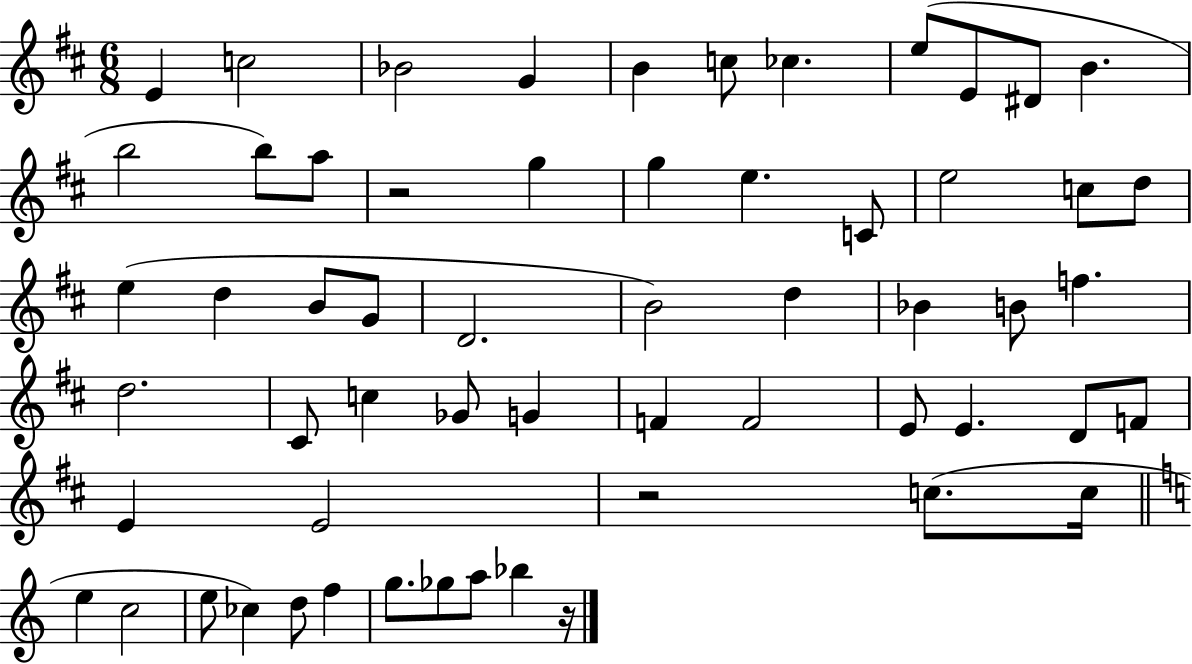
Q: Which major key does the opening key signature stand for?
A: D major